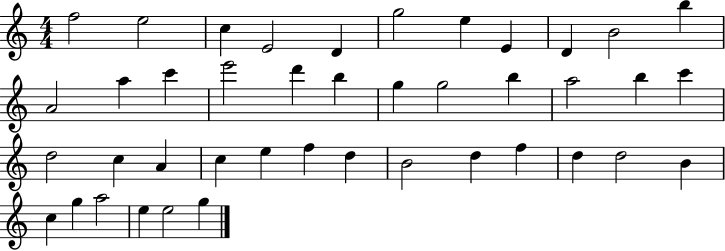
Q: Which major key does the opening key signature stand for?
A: C major